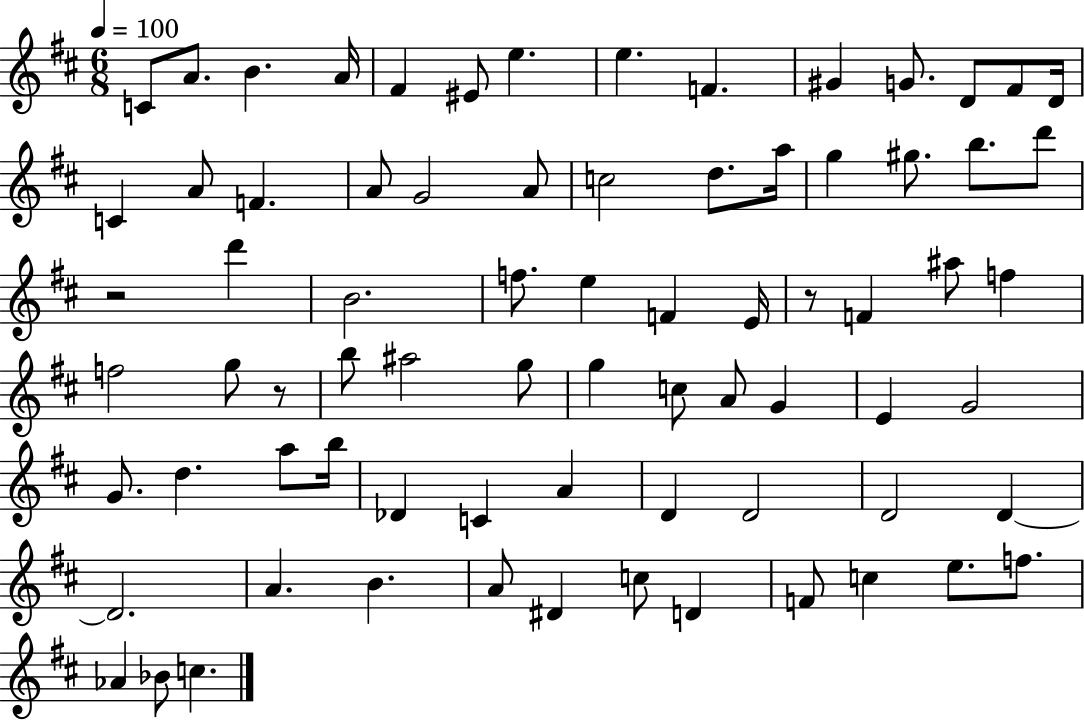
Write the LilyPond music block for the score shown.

{
  \clef treble
  \numericTimeSignature
  \time 6/8
  \key d \major
  \tempo 4 = 100
  c'8 a'8. b'4. a'16 | fis'4 eis'8 e''4. | e''4. f'4. | gis'4 g'8. d'8 fis'8 d'16 | \break c'4 a'8 f'4. | a'8 g'2 a'8 | c''2 d''8. a''16 | g''4 gis''8. b''8. d'''8 | \break r2 d'''4 | b'2. | f''8. e''4 f'4 e'16 | r8 f'4 ais''8 f''4 | \break f''2 g''8 r8 | b''8 ais''2 g''8 | g''4 c''8 a'8 g'4 | e'4 g'2 | \break g'8. d''4. a''8 b''16 | des'4 c'4 a'4 | d'4 d'2 | d'2 d'4~ | \break d'2. | a'4. b'4. | a'8 dis'4 c''8 d'4 | f'8 c''4 e''8. f''8. | \break aes'4 bes'8 c''4. | \bar "|."
}